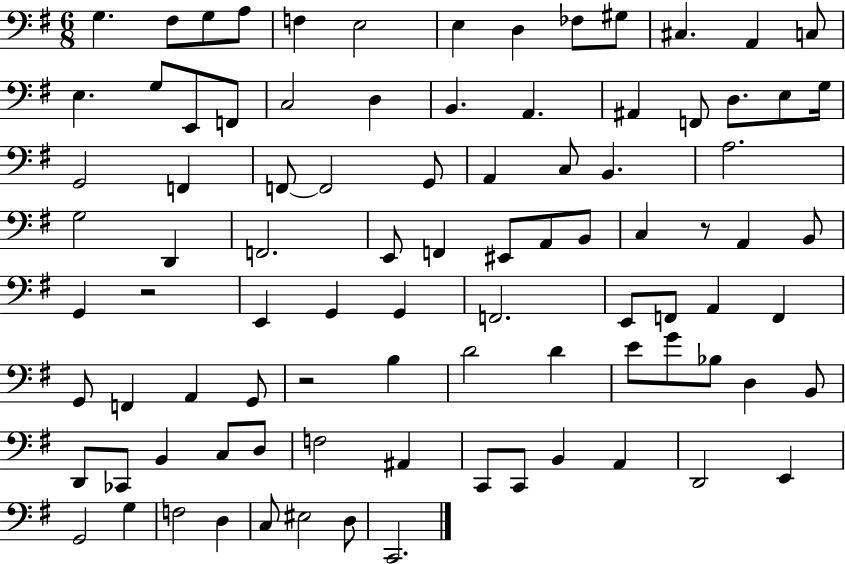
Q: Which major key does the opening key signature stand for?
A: G major